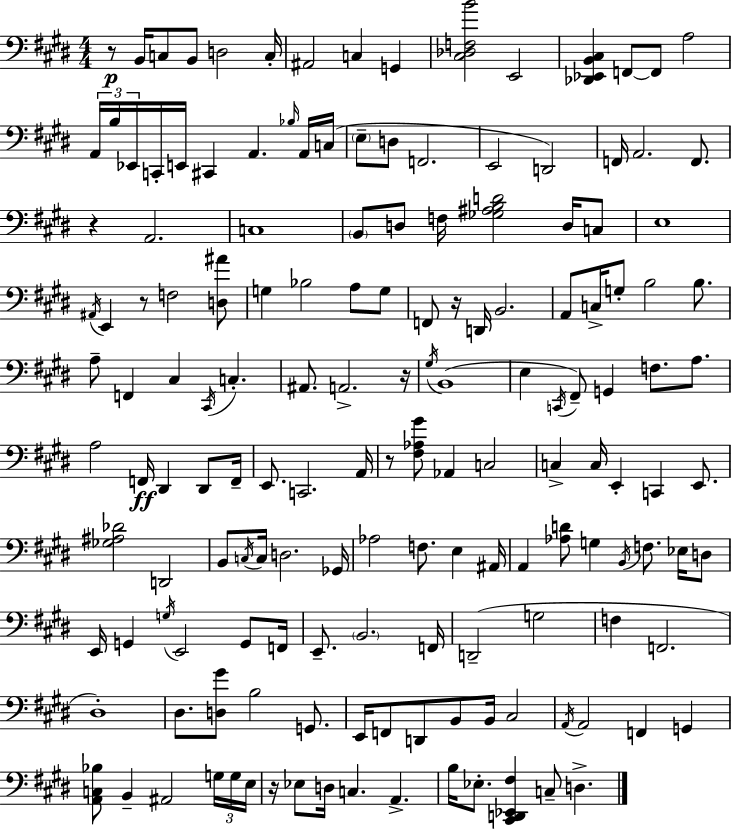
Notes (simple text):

R/e B2/s C3/e B2/e D3/h C3/s A#2/h C3/q G2/q [C#3,Db3,F3,B4]/h E2/h [Db2,Eb2,B2,C#3]/q F2/e F2/e A3/h 3(A2/s B3/s Eb2/s) C2/s E2/s C#2/q A2/q. {Bb3/s} A2/s C3/s E3/e D3/e F2/h. E2/h D2/h F2/s A2/h. F2/e. R/q A2/h. C3/w B2/e D3/e F3/s [Gb3,A#3,B3,D4]/h D3/s C3/e E3/w {A#2/s} E2/q R/e F3/h [D3,A#4]/e G3/q Bb3/h A3/e G3/e F2/e R/s D2/s B2/h. A2/e C3/s G3/e B3/h B3/e. A3/e F2/q C#3/q {C#2/s} C3/q. A#2/e. A2/h. R/s {G#3/s} B2/w E3/q {C2/s} F#2/e G2/q F3/e. A3/e. A3/h F2/s D#2/q D#2/e F2/s E2/e. C2/h. A2/s R/e [F#3,Ab3,G#4]/e Ab2/q C3/h C3/q C3/s E2/q C2/q E2/e. [Gb3,A#3,Db4]/h D2/h B2/e {C3/s} C3/s D3/h. Gb2/s Ab3/h F3/e. E3/q A#2/s A2/q [Ab3,D4]/e G3/q {B2/s} F3/e. Eb3/s D3/e E2/s G2/q {G3/s} E2/h G2/e F2/s E2/e. B2/h. F2/s D2/h G3/h F3/q F2/h. D#3/w D#3/e. [D3,G#4]/e B3/h G2/e. E2/s F2/e D2/e B2/e B2/s C#3/h {A2/s} A2/h F2/q G2/q [A2,C3,Bb3]/e B2/q A#2/h 3(G3/s G3/s E3/s) R/s Eb3/e D3/s C3/q. A2/q. B3/s Eb3/e. [C#2,D2,Eb2,F#3]/q C3/e D3/q.